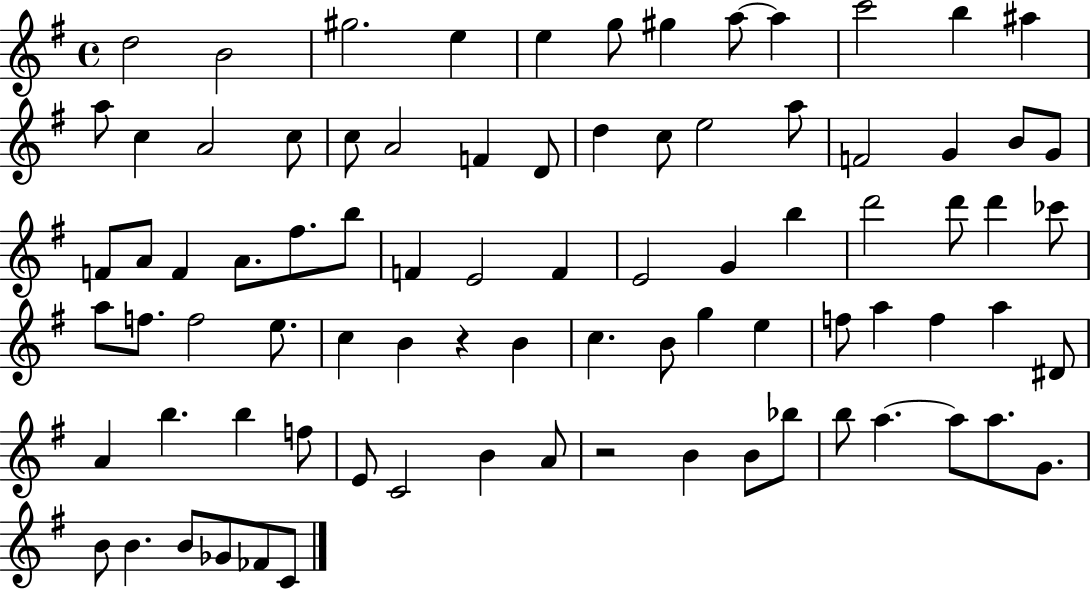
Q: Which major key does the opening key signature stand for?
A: G major